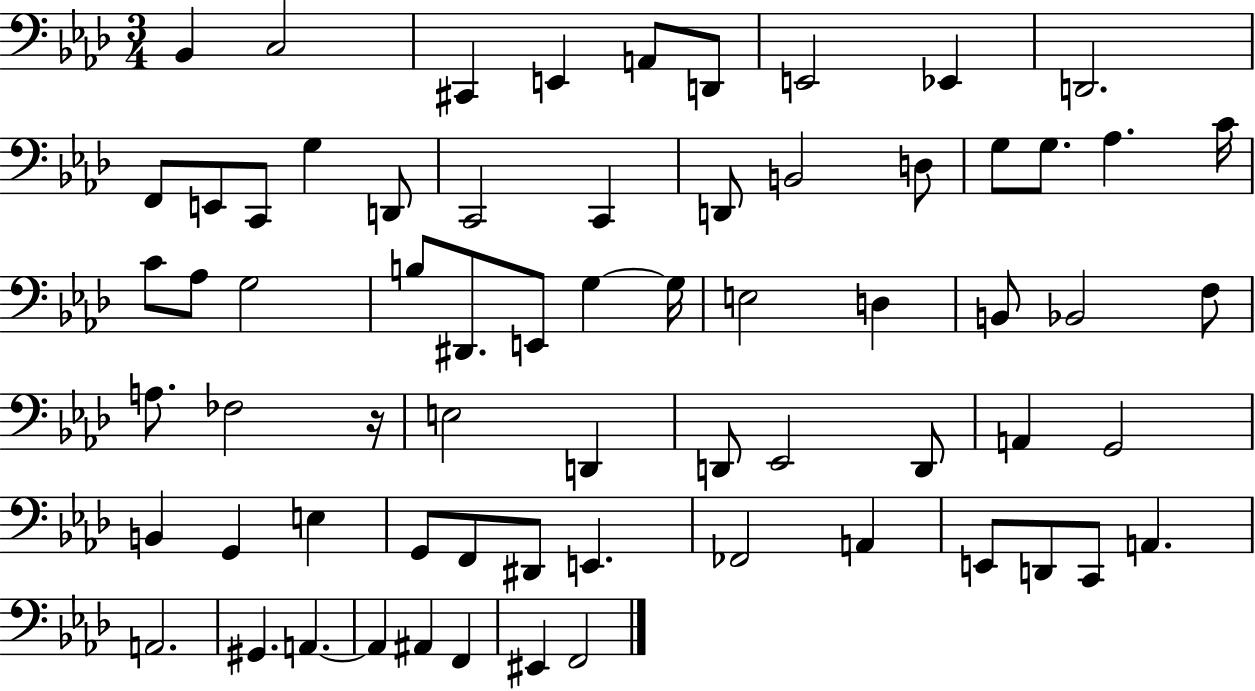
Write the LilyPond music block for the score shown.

{
  \clef bass
  \numericTimeSignature
  \time 3/4
  \key aes \major
  bes,4 c2 | cis,4 e,4 a,8 d,8 | e,2 ees,4 | d,2. | \break f,8 e,8 c,8 g4 d,8 | c,2 c,4 | d,8 b,2 d8 | g8 g8. aes4. c'16 | \break c'8 aes8 g2 | b8 dis,8. e,8 g4~ g16 | e2 d4 | b,8 bes,2 f8 | \break a8. fes2 r16 | e2 d,4 | d,8 ees,2 d,8 | a,4 g,2 | \break b,4 g,4 e4 | g,8 f,8 dis,8 e,4. | fes,2 a,4 | e,8 d,8 c,8 a,4. | \break a,2. | gis,4. a,4.~ | a,4 ais,4 f,4 | eis,4 f,2 | \break \bar "|."
}